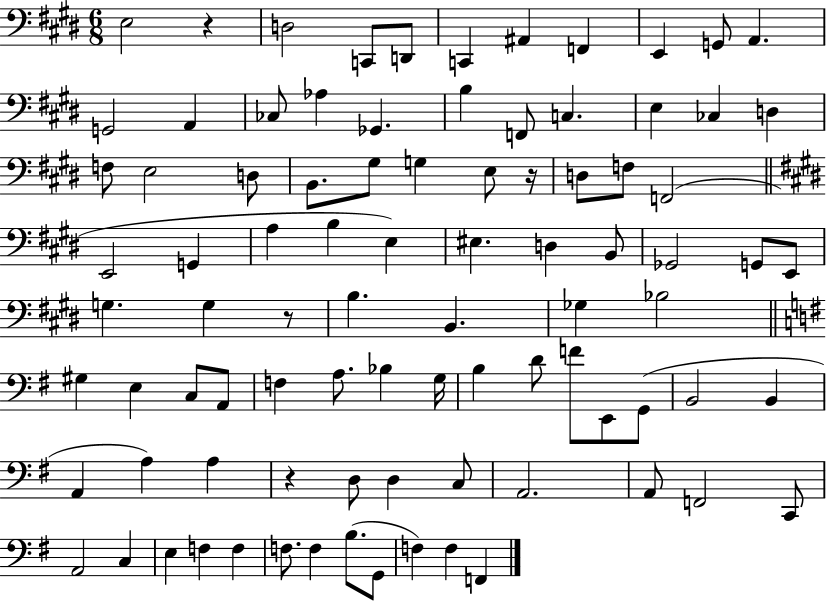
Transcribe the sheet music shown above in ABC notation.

X:1
T:
M:6/8
L:1/8
K:E clef=bass
E,4 z2 | =D,4 =C,, =D,, | =C,,2 ^A,,2 =F,,2 | E,,2 =G,, A,,3 |
=G,,4 A,,2 | _C, _A,2 _G,,3 | B,2 =F,, =C,3 | E,2 _C,2 =D,2 |
=F, E,4 =D, | B,,3/2 G, =G,2 E, z/2 | =D, =F, (=F,,4 ||
K:E clef=bass
E,,4 =G,,2 | A,2 B,2 E,2) | ^E,3 =D,2 B,, | _G,,4 =G,, E,, |
=G,3 =G,2 z | B,3 B,,3 | _G,2 _B,4 ||
K:G clef=bass
^G,2 E,2 C, A,, | =F,2 A,3/2 _B,2 G,/2 | B,2 D =F E,, (G,, | B,,4 B,,2 |
A,,2 A,2) A,2 | z2 D, D,2 C, | A,,6 | A,, =F,,4 C,, |
A,,4 C,2 | E,2 =F,2 =F,2 | =F,3/2 =F,2 (B,3/2 G,, | =F,2) =F,2 =F,,2 |]